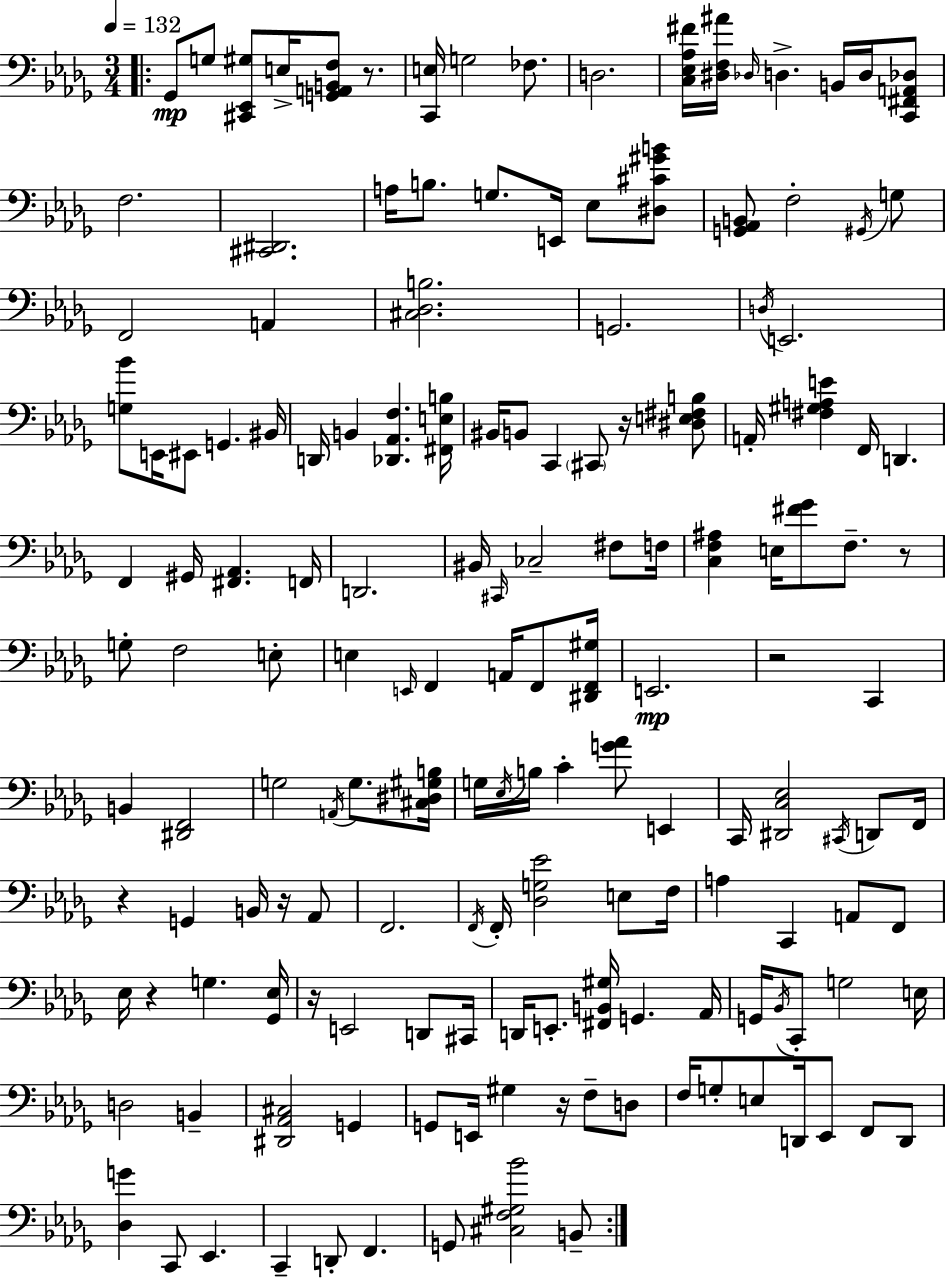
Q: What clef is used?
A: bass